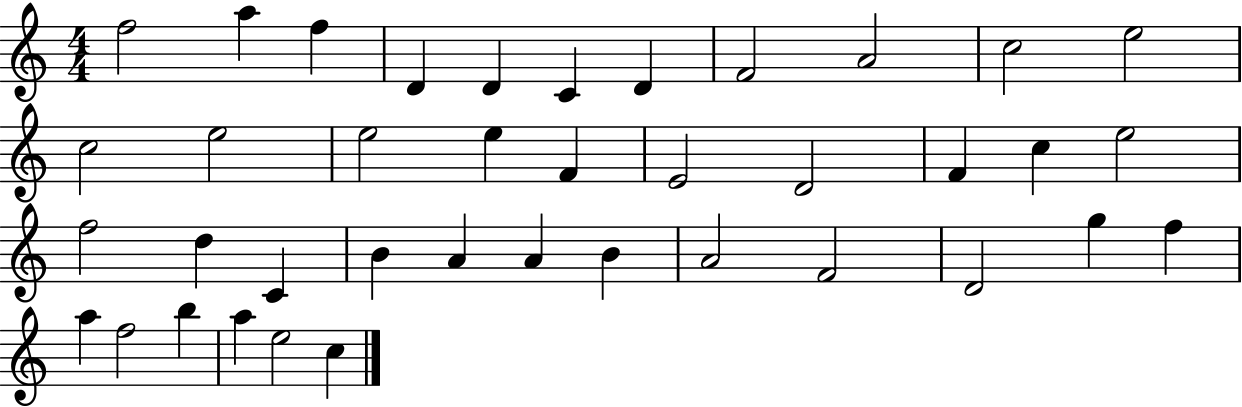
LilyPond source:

{
  \clef treble
  \numericTimeSignature
  \time 4/4
  \key c \major
  f''2 a''4 f''4 | d'4 d'4 c'4 d'4 | f'2 a'2 | c''2 e''2 | \break c''2 e''2 | e''2 e''4 f'4 | e'2 d'2 | f'4 c''4 e''2 | \break f''2 d''4 c'4 | b'4 a'4 a'4 b'4 | a'2 f'2 | d'2 g''4 f''4 | \break a''4 f''2 b''4 | a''4 e''2 c''4 | \bar "|."
}